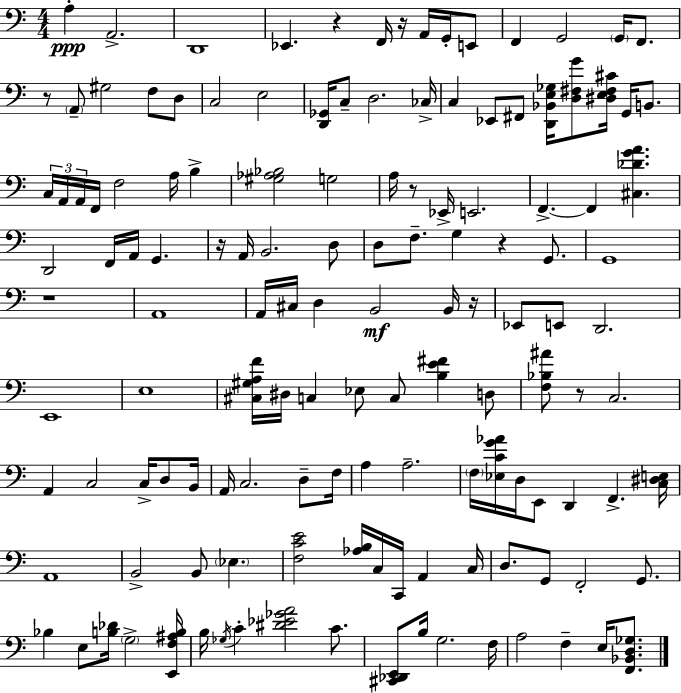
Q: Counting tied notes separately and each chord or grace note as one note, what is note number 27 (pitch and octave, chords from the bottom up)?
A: [D3,F#3,G4]